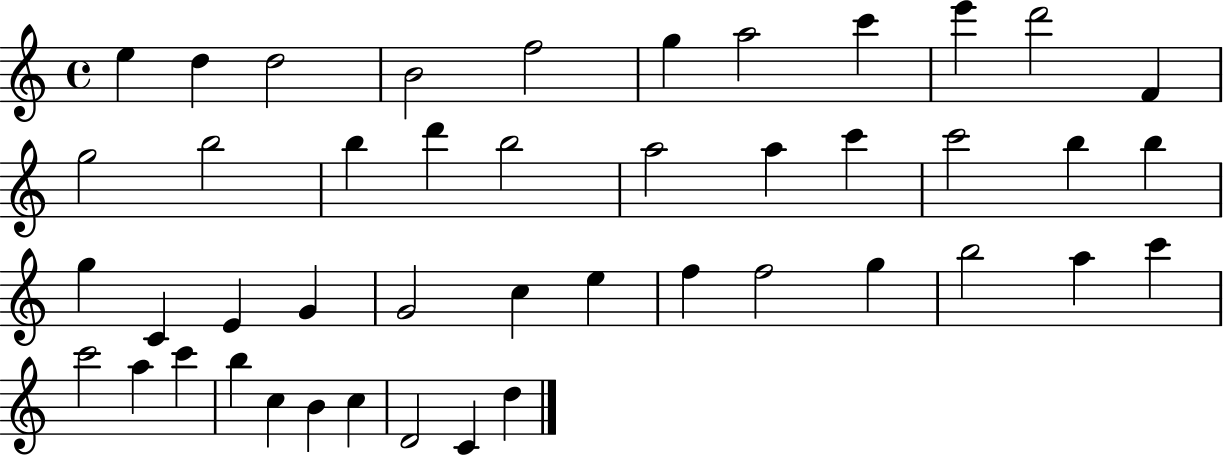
{
  \clef treble
  \time 4/4
  \defaultTimeSignature
  \key c \major
  e''4 d''4 d''2 | b'2 f''2 | g''4 a''2 c'''4 | e'''4 d'''2 f'4 | \break g''2 b''2 | b''4 d'''4 b''2 | a''2 a''4 c'''4 | c'''2 b''4 b''4 | \break g''4 c'4 e'4 g'4 | g'2 c''4 e''4 | f''4 f''2 g''4 | b''2 a''4 c'''4 | \break c'''2 a''4 c'''4 | b''4 c''4 b'4 c''4 | d'2 c'4 d''4 | \bar "|."
}